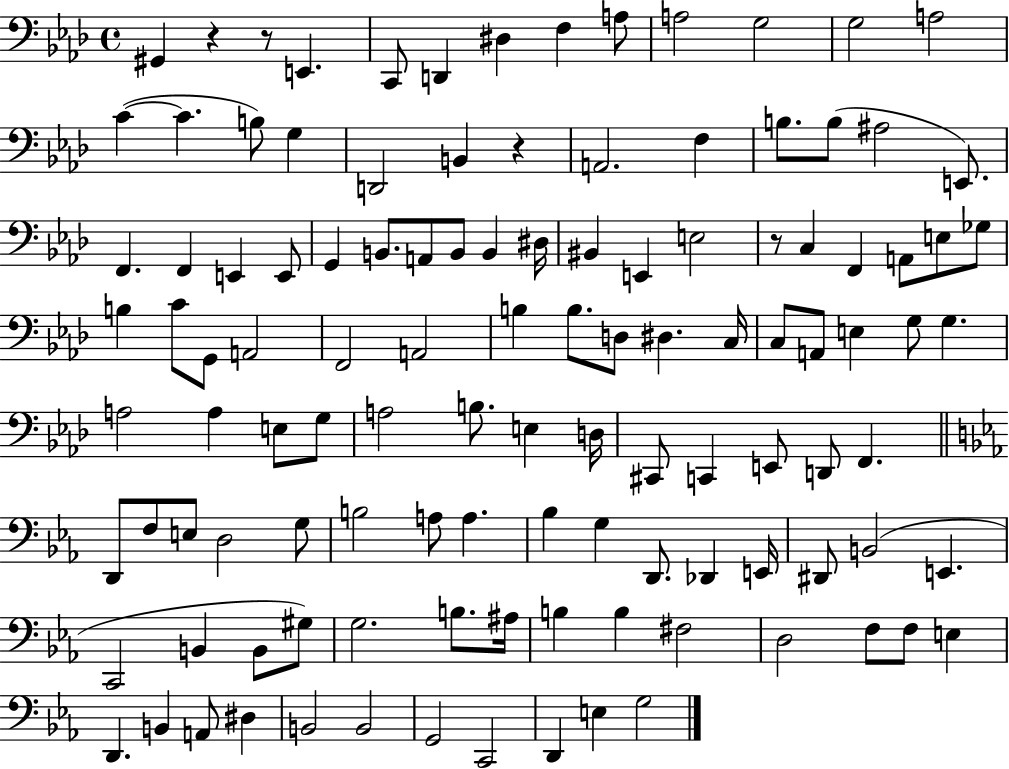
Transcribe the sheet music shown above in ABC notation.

X:1
T:
M:C
L:1/8
K:Ab clef=bass
^G,,2 z2 z =E,,3 | C,, =D,,2 ^D,2 F,2 =A, | =A,4 G,4 | G,4 =A,4 |
(C2- C3 =B,) G,2 | =D,,4 =B,,2 z2 | =A,,6 F,2 | =B,3/2 (=B, ^A,4 =E,,3/2) |
F,,3 F,,2 =E,,2 =E,, | G,,2 =B,,3/2 =A,, =B,, =B,,2 ^D,/2 | ^B,,2 =E,,2 =E,4 | z C,2 F,,2 =A,, =E, _G, |
=B,2 C G,, =A,,4 | F,,4 =A,,4 | =B,2 =B,3/2 =D, ^D,3 C,/2 | C, =A,, =E,2 G, G,3 |
=A,4 =A,2 =E, G, | =A,4 =B,3/2 =E,2 =D,/2 | ^C,, =C,,2 =E,, =D,, F,,3 ||
K:Eb clef=bass
D,, F, =E, D,4 G, | =B,4 =A, =A,3 | B,2 G,2 D,,3/2 _D,,2 =E,,/2 | ^D,, (=B,,4 =E,,3 |
C,,4 =B,,2 =B,, ^G,) | G,6 =B,3/2 ^A,/2 | =B,2 =B,2 ^F,4 | D,4 F, F, =E,2 |
D,,3 =B,,2 =A,, ^D,2 | =B,,4 =B,,4 | G,,4 C,,4 | D,,2 =E,2 G,4 |]